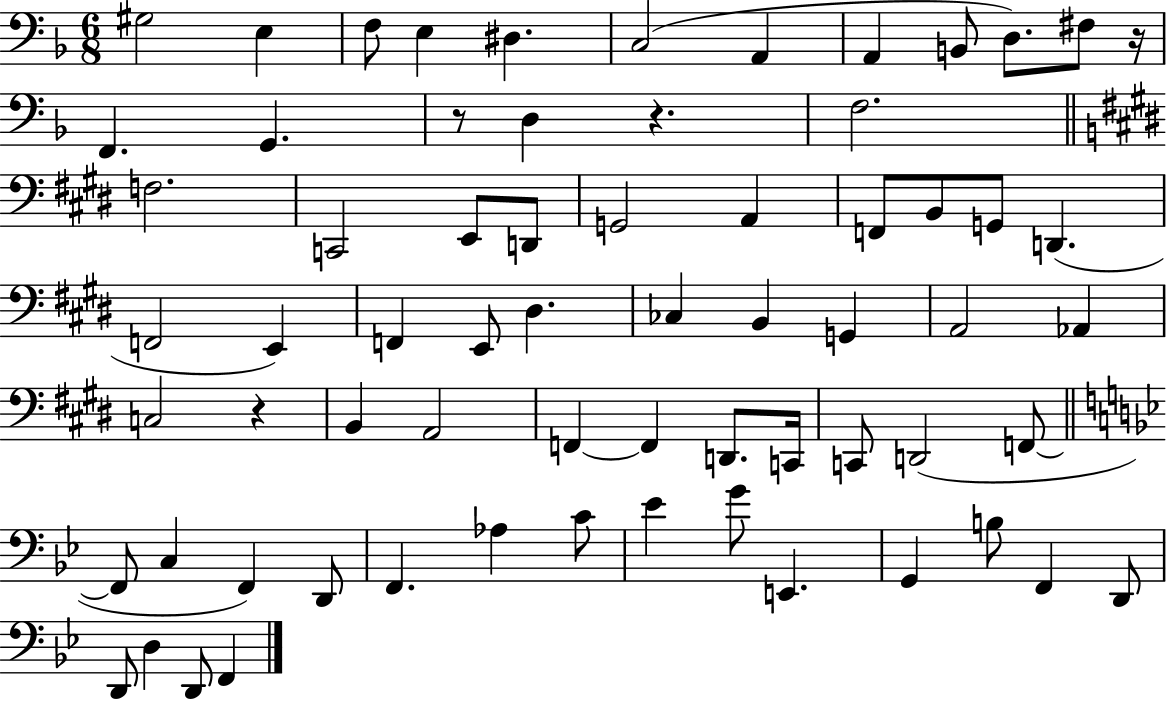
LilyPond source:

{
  \clef bass
  \numericTimeSignature
  \time 6/8
  \key f \major
  gis2 e4 | f8 e4 dis4. | c2( a,4 | a,4 b,8 d8.) fis8 r16 | \break f,4. g,4. | r8 d4 r4. | f2. | \bar "||" \break \key e \major f2. | c,2 e,8 d,8 | g,2 a,4 | f,8 b,8 g,8 d,4.( | \break f,2 e,4) | f,4 e,8 dis4. | ces4 b,4 g,4 | a,2 aes,4 | \break c2 r4 | b,4 a,2 | f,4~ f,4 d,8. c,16 | c,8 d,2( f,8~ | \break \bar "||" \break \key bes \major f,8 c4 f,4) d,8 | f,4. aes4 c'8 | ees'4 g'8 e,4. | g,4 b8 f,4 d,8 | \break d,8 d4 d,8 f,4 | \bar "|."
}